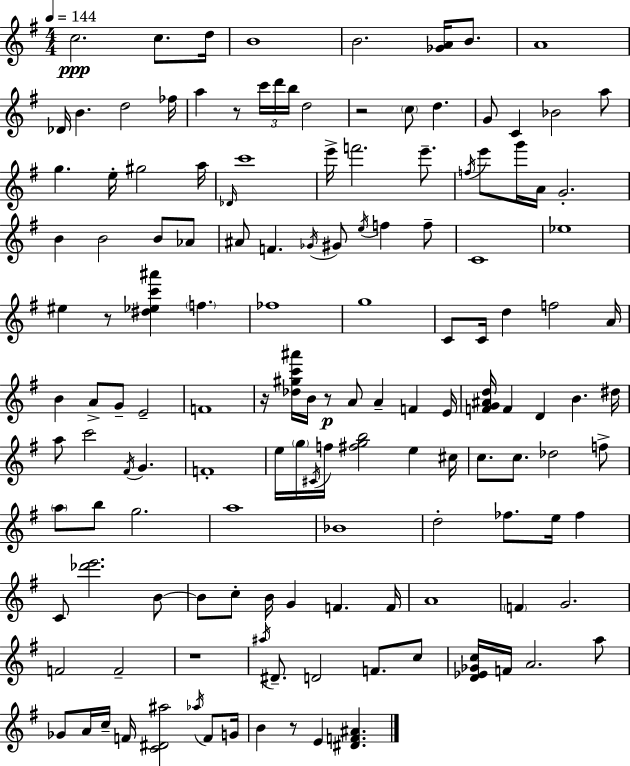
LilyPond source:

{
  \clef treble
  \numericTimeSignature
  \time 4/4
  \key g \major
  \tempo 4 = 144
  c''2.\ppp c''8. d''16 | b'1 | b'2. <ges' a'>16 b'8. | a'1 | \break des'16 b'4. d''2 fes''16 | a''4 r8 \tuplet 3/2 { c'''16 d'''16 b''16 } d''2 | r2 \parenthesize c''8 d''4. | g'8 c'4 bes'2 a''8 | \break g''4. e''16-. gis''2 a''16 | \grace { des'16 } c'''1 | e'''16-> f'''2. e'''8.-- | \acciaccatura { f''16 } e'''8 g'''16 a'16 g'2.-. | \break b'4 b'2 b'8 aes'8 | ais'8 f'4. \acciaccatura { ges'16 } gis'8 \acciaccatura { e''16 } f''4 f''8-- | c'1 | ees''1 | \break eis''4 r8 <dis'' ees'' c''' ais'''>4 \parenthesize f''4. | fes''1 | g''1 | c'8 c'16 d''4 f''2 a'16 | \break b'4 a'8-> g'8-- e'2-- | f'1 | r16 <des'' gis'' c''' ais'''>16 b'16 r8\p a'8 a'4-- f'4 e'16 | <f' g' ais' d''>16 f'4 d'4 b'4. dis''16 | \break a''8 c'''2 \acciaccatura { fis'16 } g'4. | f'1-. | e''16 \parenthesize g''16 \acciaccatura { cis'16 } f''16 <fis'' g'' b''>2 e''4 cis''16 | c''8. c''8. des''2 f''8-> | \break \parenthesize a''8 b''8 g''2. | a''1 | bes'1 | d''2-. fes''8. e''16 fes''4 | \break c'8 <des''' e'''>2. b'8~ | b'8 c''8-. b'16 g'4 f'4. f'16 | a'1 | \parenthesize f'4 g'2. | \break f'2 f'2-- | r1 | \acciaccatura { ais''16 } dis'8.-- d'2 f'8. c''8 | <d' ees' ges' c''>16 f'16 a'2. a''8 | \break ges'8 a'16 c''16-- f'16 <c' dis' ais''>2 \acciaccatura { aes''16 } f'8 g'16 | b'4 r8 e'4 <dis' f' ais'>4. | \bar "|."
}